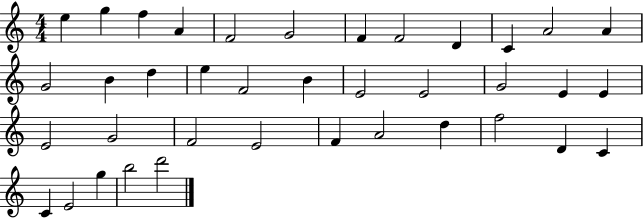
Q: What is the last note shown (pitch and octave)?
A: D6